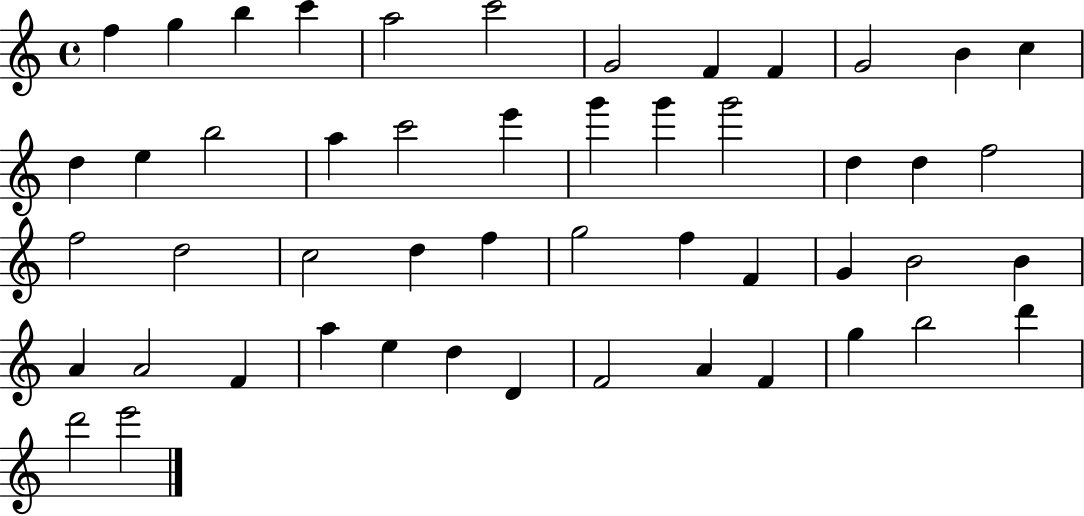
{
  \clef treble
  \time 4/4
  \defaultTimeSignature
  \key c \major
  f''4 g''4 b''4 c'''4 | a''2 c'''2 | g'2 f'4 f'4 | g'2 b'4 c''4 | \break d''4 e''4 b''2 | a''4 c'''2 e'''4 | g'''4 g'''4 g'''2 | d''4 d''4 f''2 | \break f''2 d''2 | c''2 d''4 f''4 | g''2 f''4 f'4 | g'4 b'2 b'4 | \break a'4 a'2 f'4 | a''4 e''4 d''4 d'4 | f'2 a'4 f'4 | g''4 b''2 d'''4 | \break d'''2 e'''2 | \bar "|."
}